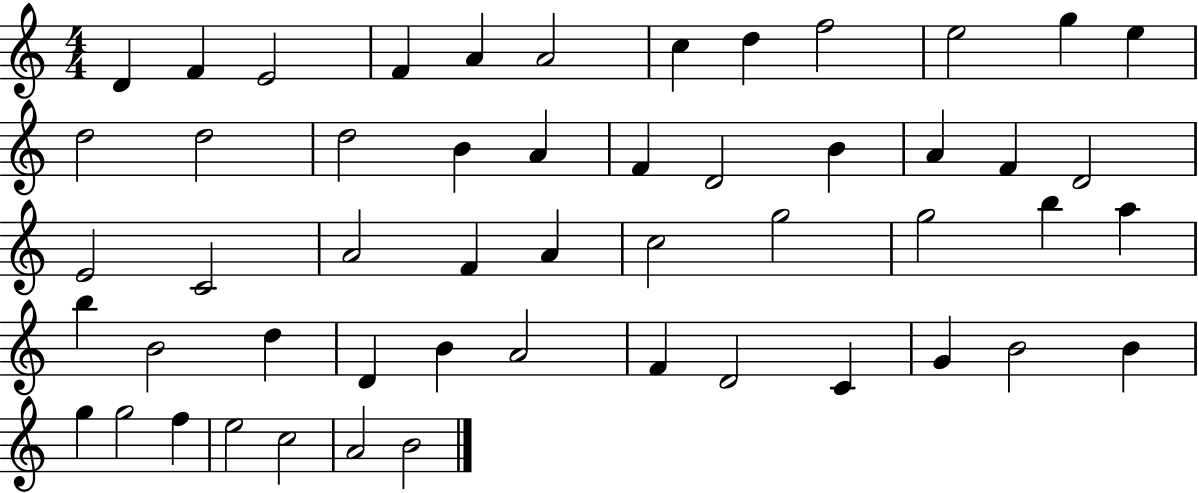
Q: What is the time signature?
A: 4/4